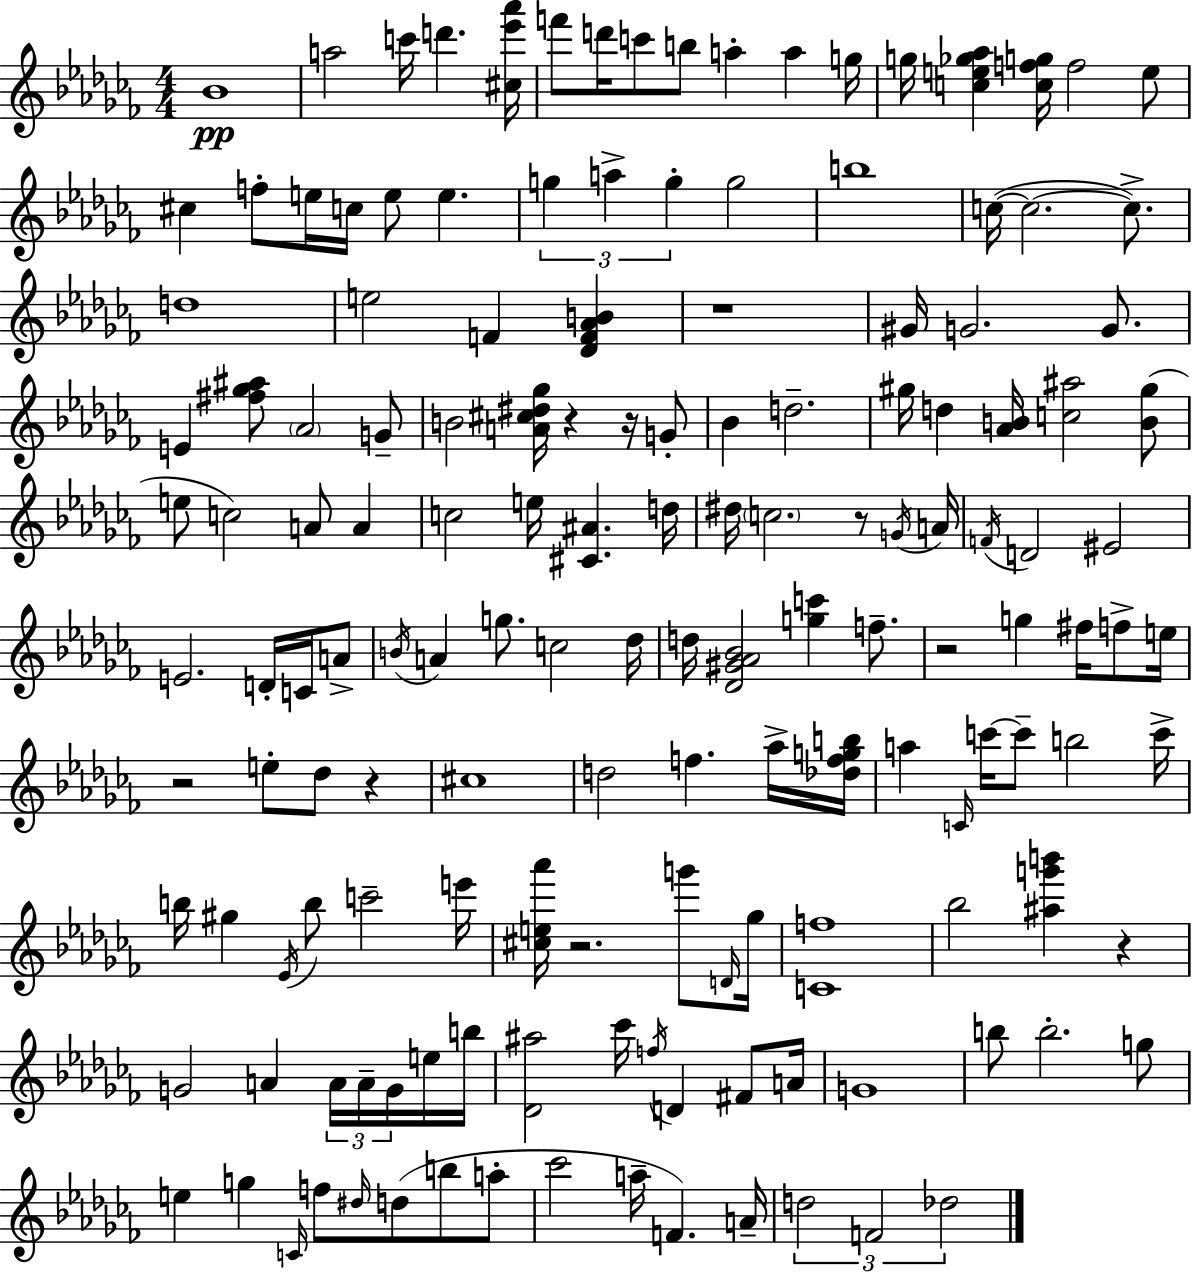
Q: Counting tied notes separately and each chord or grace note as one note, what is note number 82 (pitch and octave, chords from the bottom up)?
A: F#5